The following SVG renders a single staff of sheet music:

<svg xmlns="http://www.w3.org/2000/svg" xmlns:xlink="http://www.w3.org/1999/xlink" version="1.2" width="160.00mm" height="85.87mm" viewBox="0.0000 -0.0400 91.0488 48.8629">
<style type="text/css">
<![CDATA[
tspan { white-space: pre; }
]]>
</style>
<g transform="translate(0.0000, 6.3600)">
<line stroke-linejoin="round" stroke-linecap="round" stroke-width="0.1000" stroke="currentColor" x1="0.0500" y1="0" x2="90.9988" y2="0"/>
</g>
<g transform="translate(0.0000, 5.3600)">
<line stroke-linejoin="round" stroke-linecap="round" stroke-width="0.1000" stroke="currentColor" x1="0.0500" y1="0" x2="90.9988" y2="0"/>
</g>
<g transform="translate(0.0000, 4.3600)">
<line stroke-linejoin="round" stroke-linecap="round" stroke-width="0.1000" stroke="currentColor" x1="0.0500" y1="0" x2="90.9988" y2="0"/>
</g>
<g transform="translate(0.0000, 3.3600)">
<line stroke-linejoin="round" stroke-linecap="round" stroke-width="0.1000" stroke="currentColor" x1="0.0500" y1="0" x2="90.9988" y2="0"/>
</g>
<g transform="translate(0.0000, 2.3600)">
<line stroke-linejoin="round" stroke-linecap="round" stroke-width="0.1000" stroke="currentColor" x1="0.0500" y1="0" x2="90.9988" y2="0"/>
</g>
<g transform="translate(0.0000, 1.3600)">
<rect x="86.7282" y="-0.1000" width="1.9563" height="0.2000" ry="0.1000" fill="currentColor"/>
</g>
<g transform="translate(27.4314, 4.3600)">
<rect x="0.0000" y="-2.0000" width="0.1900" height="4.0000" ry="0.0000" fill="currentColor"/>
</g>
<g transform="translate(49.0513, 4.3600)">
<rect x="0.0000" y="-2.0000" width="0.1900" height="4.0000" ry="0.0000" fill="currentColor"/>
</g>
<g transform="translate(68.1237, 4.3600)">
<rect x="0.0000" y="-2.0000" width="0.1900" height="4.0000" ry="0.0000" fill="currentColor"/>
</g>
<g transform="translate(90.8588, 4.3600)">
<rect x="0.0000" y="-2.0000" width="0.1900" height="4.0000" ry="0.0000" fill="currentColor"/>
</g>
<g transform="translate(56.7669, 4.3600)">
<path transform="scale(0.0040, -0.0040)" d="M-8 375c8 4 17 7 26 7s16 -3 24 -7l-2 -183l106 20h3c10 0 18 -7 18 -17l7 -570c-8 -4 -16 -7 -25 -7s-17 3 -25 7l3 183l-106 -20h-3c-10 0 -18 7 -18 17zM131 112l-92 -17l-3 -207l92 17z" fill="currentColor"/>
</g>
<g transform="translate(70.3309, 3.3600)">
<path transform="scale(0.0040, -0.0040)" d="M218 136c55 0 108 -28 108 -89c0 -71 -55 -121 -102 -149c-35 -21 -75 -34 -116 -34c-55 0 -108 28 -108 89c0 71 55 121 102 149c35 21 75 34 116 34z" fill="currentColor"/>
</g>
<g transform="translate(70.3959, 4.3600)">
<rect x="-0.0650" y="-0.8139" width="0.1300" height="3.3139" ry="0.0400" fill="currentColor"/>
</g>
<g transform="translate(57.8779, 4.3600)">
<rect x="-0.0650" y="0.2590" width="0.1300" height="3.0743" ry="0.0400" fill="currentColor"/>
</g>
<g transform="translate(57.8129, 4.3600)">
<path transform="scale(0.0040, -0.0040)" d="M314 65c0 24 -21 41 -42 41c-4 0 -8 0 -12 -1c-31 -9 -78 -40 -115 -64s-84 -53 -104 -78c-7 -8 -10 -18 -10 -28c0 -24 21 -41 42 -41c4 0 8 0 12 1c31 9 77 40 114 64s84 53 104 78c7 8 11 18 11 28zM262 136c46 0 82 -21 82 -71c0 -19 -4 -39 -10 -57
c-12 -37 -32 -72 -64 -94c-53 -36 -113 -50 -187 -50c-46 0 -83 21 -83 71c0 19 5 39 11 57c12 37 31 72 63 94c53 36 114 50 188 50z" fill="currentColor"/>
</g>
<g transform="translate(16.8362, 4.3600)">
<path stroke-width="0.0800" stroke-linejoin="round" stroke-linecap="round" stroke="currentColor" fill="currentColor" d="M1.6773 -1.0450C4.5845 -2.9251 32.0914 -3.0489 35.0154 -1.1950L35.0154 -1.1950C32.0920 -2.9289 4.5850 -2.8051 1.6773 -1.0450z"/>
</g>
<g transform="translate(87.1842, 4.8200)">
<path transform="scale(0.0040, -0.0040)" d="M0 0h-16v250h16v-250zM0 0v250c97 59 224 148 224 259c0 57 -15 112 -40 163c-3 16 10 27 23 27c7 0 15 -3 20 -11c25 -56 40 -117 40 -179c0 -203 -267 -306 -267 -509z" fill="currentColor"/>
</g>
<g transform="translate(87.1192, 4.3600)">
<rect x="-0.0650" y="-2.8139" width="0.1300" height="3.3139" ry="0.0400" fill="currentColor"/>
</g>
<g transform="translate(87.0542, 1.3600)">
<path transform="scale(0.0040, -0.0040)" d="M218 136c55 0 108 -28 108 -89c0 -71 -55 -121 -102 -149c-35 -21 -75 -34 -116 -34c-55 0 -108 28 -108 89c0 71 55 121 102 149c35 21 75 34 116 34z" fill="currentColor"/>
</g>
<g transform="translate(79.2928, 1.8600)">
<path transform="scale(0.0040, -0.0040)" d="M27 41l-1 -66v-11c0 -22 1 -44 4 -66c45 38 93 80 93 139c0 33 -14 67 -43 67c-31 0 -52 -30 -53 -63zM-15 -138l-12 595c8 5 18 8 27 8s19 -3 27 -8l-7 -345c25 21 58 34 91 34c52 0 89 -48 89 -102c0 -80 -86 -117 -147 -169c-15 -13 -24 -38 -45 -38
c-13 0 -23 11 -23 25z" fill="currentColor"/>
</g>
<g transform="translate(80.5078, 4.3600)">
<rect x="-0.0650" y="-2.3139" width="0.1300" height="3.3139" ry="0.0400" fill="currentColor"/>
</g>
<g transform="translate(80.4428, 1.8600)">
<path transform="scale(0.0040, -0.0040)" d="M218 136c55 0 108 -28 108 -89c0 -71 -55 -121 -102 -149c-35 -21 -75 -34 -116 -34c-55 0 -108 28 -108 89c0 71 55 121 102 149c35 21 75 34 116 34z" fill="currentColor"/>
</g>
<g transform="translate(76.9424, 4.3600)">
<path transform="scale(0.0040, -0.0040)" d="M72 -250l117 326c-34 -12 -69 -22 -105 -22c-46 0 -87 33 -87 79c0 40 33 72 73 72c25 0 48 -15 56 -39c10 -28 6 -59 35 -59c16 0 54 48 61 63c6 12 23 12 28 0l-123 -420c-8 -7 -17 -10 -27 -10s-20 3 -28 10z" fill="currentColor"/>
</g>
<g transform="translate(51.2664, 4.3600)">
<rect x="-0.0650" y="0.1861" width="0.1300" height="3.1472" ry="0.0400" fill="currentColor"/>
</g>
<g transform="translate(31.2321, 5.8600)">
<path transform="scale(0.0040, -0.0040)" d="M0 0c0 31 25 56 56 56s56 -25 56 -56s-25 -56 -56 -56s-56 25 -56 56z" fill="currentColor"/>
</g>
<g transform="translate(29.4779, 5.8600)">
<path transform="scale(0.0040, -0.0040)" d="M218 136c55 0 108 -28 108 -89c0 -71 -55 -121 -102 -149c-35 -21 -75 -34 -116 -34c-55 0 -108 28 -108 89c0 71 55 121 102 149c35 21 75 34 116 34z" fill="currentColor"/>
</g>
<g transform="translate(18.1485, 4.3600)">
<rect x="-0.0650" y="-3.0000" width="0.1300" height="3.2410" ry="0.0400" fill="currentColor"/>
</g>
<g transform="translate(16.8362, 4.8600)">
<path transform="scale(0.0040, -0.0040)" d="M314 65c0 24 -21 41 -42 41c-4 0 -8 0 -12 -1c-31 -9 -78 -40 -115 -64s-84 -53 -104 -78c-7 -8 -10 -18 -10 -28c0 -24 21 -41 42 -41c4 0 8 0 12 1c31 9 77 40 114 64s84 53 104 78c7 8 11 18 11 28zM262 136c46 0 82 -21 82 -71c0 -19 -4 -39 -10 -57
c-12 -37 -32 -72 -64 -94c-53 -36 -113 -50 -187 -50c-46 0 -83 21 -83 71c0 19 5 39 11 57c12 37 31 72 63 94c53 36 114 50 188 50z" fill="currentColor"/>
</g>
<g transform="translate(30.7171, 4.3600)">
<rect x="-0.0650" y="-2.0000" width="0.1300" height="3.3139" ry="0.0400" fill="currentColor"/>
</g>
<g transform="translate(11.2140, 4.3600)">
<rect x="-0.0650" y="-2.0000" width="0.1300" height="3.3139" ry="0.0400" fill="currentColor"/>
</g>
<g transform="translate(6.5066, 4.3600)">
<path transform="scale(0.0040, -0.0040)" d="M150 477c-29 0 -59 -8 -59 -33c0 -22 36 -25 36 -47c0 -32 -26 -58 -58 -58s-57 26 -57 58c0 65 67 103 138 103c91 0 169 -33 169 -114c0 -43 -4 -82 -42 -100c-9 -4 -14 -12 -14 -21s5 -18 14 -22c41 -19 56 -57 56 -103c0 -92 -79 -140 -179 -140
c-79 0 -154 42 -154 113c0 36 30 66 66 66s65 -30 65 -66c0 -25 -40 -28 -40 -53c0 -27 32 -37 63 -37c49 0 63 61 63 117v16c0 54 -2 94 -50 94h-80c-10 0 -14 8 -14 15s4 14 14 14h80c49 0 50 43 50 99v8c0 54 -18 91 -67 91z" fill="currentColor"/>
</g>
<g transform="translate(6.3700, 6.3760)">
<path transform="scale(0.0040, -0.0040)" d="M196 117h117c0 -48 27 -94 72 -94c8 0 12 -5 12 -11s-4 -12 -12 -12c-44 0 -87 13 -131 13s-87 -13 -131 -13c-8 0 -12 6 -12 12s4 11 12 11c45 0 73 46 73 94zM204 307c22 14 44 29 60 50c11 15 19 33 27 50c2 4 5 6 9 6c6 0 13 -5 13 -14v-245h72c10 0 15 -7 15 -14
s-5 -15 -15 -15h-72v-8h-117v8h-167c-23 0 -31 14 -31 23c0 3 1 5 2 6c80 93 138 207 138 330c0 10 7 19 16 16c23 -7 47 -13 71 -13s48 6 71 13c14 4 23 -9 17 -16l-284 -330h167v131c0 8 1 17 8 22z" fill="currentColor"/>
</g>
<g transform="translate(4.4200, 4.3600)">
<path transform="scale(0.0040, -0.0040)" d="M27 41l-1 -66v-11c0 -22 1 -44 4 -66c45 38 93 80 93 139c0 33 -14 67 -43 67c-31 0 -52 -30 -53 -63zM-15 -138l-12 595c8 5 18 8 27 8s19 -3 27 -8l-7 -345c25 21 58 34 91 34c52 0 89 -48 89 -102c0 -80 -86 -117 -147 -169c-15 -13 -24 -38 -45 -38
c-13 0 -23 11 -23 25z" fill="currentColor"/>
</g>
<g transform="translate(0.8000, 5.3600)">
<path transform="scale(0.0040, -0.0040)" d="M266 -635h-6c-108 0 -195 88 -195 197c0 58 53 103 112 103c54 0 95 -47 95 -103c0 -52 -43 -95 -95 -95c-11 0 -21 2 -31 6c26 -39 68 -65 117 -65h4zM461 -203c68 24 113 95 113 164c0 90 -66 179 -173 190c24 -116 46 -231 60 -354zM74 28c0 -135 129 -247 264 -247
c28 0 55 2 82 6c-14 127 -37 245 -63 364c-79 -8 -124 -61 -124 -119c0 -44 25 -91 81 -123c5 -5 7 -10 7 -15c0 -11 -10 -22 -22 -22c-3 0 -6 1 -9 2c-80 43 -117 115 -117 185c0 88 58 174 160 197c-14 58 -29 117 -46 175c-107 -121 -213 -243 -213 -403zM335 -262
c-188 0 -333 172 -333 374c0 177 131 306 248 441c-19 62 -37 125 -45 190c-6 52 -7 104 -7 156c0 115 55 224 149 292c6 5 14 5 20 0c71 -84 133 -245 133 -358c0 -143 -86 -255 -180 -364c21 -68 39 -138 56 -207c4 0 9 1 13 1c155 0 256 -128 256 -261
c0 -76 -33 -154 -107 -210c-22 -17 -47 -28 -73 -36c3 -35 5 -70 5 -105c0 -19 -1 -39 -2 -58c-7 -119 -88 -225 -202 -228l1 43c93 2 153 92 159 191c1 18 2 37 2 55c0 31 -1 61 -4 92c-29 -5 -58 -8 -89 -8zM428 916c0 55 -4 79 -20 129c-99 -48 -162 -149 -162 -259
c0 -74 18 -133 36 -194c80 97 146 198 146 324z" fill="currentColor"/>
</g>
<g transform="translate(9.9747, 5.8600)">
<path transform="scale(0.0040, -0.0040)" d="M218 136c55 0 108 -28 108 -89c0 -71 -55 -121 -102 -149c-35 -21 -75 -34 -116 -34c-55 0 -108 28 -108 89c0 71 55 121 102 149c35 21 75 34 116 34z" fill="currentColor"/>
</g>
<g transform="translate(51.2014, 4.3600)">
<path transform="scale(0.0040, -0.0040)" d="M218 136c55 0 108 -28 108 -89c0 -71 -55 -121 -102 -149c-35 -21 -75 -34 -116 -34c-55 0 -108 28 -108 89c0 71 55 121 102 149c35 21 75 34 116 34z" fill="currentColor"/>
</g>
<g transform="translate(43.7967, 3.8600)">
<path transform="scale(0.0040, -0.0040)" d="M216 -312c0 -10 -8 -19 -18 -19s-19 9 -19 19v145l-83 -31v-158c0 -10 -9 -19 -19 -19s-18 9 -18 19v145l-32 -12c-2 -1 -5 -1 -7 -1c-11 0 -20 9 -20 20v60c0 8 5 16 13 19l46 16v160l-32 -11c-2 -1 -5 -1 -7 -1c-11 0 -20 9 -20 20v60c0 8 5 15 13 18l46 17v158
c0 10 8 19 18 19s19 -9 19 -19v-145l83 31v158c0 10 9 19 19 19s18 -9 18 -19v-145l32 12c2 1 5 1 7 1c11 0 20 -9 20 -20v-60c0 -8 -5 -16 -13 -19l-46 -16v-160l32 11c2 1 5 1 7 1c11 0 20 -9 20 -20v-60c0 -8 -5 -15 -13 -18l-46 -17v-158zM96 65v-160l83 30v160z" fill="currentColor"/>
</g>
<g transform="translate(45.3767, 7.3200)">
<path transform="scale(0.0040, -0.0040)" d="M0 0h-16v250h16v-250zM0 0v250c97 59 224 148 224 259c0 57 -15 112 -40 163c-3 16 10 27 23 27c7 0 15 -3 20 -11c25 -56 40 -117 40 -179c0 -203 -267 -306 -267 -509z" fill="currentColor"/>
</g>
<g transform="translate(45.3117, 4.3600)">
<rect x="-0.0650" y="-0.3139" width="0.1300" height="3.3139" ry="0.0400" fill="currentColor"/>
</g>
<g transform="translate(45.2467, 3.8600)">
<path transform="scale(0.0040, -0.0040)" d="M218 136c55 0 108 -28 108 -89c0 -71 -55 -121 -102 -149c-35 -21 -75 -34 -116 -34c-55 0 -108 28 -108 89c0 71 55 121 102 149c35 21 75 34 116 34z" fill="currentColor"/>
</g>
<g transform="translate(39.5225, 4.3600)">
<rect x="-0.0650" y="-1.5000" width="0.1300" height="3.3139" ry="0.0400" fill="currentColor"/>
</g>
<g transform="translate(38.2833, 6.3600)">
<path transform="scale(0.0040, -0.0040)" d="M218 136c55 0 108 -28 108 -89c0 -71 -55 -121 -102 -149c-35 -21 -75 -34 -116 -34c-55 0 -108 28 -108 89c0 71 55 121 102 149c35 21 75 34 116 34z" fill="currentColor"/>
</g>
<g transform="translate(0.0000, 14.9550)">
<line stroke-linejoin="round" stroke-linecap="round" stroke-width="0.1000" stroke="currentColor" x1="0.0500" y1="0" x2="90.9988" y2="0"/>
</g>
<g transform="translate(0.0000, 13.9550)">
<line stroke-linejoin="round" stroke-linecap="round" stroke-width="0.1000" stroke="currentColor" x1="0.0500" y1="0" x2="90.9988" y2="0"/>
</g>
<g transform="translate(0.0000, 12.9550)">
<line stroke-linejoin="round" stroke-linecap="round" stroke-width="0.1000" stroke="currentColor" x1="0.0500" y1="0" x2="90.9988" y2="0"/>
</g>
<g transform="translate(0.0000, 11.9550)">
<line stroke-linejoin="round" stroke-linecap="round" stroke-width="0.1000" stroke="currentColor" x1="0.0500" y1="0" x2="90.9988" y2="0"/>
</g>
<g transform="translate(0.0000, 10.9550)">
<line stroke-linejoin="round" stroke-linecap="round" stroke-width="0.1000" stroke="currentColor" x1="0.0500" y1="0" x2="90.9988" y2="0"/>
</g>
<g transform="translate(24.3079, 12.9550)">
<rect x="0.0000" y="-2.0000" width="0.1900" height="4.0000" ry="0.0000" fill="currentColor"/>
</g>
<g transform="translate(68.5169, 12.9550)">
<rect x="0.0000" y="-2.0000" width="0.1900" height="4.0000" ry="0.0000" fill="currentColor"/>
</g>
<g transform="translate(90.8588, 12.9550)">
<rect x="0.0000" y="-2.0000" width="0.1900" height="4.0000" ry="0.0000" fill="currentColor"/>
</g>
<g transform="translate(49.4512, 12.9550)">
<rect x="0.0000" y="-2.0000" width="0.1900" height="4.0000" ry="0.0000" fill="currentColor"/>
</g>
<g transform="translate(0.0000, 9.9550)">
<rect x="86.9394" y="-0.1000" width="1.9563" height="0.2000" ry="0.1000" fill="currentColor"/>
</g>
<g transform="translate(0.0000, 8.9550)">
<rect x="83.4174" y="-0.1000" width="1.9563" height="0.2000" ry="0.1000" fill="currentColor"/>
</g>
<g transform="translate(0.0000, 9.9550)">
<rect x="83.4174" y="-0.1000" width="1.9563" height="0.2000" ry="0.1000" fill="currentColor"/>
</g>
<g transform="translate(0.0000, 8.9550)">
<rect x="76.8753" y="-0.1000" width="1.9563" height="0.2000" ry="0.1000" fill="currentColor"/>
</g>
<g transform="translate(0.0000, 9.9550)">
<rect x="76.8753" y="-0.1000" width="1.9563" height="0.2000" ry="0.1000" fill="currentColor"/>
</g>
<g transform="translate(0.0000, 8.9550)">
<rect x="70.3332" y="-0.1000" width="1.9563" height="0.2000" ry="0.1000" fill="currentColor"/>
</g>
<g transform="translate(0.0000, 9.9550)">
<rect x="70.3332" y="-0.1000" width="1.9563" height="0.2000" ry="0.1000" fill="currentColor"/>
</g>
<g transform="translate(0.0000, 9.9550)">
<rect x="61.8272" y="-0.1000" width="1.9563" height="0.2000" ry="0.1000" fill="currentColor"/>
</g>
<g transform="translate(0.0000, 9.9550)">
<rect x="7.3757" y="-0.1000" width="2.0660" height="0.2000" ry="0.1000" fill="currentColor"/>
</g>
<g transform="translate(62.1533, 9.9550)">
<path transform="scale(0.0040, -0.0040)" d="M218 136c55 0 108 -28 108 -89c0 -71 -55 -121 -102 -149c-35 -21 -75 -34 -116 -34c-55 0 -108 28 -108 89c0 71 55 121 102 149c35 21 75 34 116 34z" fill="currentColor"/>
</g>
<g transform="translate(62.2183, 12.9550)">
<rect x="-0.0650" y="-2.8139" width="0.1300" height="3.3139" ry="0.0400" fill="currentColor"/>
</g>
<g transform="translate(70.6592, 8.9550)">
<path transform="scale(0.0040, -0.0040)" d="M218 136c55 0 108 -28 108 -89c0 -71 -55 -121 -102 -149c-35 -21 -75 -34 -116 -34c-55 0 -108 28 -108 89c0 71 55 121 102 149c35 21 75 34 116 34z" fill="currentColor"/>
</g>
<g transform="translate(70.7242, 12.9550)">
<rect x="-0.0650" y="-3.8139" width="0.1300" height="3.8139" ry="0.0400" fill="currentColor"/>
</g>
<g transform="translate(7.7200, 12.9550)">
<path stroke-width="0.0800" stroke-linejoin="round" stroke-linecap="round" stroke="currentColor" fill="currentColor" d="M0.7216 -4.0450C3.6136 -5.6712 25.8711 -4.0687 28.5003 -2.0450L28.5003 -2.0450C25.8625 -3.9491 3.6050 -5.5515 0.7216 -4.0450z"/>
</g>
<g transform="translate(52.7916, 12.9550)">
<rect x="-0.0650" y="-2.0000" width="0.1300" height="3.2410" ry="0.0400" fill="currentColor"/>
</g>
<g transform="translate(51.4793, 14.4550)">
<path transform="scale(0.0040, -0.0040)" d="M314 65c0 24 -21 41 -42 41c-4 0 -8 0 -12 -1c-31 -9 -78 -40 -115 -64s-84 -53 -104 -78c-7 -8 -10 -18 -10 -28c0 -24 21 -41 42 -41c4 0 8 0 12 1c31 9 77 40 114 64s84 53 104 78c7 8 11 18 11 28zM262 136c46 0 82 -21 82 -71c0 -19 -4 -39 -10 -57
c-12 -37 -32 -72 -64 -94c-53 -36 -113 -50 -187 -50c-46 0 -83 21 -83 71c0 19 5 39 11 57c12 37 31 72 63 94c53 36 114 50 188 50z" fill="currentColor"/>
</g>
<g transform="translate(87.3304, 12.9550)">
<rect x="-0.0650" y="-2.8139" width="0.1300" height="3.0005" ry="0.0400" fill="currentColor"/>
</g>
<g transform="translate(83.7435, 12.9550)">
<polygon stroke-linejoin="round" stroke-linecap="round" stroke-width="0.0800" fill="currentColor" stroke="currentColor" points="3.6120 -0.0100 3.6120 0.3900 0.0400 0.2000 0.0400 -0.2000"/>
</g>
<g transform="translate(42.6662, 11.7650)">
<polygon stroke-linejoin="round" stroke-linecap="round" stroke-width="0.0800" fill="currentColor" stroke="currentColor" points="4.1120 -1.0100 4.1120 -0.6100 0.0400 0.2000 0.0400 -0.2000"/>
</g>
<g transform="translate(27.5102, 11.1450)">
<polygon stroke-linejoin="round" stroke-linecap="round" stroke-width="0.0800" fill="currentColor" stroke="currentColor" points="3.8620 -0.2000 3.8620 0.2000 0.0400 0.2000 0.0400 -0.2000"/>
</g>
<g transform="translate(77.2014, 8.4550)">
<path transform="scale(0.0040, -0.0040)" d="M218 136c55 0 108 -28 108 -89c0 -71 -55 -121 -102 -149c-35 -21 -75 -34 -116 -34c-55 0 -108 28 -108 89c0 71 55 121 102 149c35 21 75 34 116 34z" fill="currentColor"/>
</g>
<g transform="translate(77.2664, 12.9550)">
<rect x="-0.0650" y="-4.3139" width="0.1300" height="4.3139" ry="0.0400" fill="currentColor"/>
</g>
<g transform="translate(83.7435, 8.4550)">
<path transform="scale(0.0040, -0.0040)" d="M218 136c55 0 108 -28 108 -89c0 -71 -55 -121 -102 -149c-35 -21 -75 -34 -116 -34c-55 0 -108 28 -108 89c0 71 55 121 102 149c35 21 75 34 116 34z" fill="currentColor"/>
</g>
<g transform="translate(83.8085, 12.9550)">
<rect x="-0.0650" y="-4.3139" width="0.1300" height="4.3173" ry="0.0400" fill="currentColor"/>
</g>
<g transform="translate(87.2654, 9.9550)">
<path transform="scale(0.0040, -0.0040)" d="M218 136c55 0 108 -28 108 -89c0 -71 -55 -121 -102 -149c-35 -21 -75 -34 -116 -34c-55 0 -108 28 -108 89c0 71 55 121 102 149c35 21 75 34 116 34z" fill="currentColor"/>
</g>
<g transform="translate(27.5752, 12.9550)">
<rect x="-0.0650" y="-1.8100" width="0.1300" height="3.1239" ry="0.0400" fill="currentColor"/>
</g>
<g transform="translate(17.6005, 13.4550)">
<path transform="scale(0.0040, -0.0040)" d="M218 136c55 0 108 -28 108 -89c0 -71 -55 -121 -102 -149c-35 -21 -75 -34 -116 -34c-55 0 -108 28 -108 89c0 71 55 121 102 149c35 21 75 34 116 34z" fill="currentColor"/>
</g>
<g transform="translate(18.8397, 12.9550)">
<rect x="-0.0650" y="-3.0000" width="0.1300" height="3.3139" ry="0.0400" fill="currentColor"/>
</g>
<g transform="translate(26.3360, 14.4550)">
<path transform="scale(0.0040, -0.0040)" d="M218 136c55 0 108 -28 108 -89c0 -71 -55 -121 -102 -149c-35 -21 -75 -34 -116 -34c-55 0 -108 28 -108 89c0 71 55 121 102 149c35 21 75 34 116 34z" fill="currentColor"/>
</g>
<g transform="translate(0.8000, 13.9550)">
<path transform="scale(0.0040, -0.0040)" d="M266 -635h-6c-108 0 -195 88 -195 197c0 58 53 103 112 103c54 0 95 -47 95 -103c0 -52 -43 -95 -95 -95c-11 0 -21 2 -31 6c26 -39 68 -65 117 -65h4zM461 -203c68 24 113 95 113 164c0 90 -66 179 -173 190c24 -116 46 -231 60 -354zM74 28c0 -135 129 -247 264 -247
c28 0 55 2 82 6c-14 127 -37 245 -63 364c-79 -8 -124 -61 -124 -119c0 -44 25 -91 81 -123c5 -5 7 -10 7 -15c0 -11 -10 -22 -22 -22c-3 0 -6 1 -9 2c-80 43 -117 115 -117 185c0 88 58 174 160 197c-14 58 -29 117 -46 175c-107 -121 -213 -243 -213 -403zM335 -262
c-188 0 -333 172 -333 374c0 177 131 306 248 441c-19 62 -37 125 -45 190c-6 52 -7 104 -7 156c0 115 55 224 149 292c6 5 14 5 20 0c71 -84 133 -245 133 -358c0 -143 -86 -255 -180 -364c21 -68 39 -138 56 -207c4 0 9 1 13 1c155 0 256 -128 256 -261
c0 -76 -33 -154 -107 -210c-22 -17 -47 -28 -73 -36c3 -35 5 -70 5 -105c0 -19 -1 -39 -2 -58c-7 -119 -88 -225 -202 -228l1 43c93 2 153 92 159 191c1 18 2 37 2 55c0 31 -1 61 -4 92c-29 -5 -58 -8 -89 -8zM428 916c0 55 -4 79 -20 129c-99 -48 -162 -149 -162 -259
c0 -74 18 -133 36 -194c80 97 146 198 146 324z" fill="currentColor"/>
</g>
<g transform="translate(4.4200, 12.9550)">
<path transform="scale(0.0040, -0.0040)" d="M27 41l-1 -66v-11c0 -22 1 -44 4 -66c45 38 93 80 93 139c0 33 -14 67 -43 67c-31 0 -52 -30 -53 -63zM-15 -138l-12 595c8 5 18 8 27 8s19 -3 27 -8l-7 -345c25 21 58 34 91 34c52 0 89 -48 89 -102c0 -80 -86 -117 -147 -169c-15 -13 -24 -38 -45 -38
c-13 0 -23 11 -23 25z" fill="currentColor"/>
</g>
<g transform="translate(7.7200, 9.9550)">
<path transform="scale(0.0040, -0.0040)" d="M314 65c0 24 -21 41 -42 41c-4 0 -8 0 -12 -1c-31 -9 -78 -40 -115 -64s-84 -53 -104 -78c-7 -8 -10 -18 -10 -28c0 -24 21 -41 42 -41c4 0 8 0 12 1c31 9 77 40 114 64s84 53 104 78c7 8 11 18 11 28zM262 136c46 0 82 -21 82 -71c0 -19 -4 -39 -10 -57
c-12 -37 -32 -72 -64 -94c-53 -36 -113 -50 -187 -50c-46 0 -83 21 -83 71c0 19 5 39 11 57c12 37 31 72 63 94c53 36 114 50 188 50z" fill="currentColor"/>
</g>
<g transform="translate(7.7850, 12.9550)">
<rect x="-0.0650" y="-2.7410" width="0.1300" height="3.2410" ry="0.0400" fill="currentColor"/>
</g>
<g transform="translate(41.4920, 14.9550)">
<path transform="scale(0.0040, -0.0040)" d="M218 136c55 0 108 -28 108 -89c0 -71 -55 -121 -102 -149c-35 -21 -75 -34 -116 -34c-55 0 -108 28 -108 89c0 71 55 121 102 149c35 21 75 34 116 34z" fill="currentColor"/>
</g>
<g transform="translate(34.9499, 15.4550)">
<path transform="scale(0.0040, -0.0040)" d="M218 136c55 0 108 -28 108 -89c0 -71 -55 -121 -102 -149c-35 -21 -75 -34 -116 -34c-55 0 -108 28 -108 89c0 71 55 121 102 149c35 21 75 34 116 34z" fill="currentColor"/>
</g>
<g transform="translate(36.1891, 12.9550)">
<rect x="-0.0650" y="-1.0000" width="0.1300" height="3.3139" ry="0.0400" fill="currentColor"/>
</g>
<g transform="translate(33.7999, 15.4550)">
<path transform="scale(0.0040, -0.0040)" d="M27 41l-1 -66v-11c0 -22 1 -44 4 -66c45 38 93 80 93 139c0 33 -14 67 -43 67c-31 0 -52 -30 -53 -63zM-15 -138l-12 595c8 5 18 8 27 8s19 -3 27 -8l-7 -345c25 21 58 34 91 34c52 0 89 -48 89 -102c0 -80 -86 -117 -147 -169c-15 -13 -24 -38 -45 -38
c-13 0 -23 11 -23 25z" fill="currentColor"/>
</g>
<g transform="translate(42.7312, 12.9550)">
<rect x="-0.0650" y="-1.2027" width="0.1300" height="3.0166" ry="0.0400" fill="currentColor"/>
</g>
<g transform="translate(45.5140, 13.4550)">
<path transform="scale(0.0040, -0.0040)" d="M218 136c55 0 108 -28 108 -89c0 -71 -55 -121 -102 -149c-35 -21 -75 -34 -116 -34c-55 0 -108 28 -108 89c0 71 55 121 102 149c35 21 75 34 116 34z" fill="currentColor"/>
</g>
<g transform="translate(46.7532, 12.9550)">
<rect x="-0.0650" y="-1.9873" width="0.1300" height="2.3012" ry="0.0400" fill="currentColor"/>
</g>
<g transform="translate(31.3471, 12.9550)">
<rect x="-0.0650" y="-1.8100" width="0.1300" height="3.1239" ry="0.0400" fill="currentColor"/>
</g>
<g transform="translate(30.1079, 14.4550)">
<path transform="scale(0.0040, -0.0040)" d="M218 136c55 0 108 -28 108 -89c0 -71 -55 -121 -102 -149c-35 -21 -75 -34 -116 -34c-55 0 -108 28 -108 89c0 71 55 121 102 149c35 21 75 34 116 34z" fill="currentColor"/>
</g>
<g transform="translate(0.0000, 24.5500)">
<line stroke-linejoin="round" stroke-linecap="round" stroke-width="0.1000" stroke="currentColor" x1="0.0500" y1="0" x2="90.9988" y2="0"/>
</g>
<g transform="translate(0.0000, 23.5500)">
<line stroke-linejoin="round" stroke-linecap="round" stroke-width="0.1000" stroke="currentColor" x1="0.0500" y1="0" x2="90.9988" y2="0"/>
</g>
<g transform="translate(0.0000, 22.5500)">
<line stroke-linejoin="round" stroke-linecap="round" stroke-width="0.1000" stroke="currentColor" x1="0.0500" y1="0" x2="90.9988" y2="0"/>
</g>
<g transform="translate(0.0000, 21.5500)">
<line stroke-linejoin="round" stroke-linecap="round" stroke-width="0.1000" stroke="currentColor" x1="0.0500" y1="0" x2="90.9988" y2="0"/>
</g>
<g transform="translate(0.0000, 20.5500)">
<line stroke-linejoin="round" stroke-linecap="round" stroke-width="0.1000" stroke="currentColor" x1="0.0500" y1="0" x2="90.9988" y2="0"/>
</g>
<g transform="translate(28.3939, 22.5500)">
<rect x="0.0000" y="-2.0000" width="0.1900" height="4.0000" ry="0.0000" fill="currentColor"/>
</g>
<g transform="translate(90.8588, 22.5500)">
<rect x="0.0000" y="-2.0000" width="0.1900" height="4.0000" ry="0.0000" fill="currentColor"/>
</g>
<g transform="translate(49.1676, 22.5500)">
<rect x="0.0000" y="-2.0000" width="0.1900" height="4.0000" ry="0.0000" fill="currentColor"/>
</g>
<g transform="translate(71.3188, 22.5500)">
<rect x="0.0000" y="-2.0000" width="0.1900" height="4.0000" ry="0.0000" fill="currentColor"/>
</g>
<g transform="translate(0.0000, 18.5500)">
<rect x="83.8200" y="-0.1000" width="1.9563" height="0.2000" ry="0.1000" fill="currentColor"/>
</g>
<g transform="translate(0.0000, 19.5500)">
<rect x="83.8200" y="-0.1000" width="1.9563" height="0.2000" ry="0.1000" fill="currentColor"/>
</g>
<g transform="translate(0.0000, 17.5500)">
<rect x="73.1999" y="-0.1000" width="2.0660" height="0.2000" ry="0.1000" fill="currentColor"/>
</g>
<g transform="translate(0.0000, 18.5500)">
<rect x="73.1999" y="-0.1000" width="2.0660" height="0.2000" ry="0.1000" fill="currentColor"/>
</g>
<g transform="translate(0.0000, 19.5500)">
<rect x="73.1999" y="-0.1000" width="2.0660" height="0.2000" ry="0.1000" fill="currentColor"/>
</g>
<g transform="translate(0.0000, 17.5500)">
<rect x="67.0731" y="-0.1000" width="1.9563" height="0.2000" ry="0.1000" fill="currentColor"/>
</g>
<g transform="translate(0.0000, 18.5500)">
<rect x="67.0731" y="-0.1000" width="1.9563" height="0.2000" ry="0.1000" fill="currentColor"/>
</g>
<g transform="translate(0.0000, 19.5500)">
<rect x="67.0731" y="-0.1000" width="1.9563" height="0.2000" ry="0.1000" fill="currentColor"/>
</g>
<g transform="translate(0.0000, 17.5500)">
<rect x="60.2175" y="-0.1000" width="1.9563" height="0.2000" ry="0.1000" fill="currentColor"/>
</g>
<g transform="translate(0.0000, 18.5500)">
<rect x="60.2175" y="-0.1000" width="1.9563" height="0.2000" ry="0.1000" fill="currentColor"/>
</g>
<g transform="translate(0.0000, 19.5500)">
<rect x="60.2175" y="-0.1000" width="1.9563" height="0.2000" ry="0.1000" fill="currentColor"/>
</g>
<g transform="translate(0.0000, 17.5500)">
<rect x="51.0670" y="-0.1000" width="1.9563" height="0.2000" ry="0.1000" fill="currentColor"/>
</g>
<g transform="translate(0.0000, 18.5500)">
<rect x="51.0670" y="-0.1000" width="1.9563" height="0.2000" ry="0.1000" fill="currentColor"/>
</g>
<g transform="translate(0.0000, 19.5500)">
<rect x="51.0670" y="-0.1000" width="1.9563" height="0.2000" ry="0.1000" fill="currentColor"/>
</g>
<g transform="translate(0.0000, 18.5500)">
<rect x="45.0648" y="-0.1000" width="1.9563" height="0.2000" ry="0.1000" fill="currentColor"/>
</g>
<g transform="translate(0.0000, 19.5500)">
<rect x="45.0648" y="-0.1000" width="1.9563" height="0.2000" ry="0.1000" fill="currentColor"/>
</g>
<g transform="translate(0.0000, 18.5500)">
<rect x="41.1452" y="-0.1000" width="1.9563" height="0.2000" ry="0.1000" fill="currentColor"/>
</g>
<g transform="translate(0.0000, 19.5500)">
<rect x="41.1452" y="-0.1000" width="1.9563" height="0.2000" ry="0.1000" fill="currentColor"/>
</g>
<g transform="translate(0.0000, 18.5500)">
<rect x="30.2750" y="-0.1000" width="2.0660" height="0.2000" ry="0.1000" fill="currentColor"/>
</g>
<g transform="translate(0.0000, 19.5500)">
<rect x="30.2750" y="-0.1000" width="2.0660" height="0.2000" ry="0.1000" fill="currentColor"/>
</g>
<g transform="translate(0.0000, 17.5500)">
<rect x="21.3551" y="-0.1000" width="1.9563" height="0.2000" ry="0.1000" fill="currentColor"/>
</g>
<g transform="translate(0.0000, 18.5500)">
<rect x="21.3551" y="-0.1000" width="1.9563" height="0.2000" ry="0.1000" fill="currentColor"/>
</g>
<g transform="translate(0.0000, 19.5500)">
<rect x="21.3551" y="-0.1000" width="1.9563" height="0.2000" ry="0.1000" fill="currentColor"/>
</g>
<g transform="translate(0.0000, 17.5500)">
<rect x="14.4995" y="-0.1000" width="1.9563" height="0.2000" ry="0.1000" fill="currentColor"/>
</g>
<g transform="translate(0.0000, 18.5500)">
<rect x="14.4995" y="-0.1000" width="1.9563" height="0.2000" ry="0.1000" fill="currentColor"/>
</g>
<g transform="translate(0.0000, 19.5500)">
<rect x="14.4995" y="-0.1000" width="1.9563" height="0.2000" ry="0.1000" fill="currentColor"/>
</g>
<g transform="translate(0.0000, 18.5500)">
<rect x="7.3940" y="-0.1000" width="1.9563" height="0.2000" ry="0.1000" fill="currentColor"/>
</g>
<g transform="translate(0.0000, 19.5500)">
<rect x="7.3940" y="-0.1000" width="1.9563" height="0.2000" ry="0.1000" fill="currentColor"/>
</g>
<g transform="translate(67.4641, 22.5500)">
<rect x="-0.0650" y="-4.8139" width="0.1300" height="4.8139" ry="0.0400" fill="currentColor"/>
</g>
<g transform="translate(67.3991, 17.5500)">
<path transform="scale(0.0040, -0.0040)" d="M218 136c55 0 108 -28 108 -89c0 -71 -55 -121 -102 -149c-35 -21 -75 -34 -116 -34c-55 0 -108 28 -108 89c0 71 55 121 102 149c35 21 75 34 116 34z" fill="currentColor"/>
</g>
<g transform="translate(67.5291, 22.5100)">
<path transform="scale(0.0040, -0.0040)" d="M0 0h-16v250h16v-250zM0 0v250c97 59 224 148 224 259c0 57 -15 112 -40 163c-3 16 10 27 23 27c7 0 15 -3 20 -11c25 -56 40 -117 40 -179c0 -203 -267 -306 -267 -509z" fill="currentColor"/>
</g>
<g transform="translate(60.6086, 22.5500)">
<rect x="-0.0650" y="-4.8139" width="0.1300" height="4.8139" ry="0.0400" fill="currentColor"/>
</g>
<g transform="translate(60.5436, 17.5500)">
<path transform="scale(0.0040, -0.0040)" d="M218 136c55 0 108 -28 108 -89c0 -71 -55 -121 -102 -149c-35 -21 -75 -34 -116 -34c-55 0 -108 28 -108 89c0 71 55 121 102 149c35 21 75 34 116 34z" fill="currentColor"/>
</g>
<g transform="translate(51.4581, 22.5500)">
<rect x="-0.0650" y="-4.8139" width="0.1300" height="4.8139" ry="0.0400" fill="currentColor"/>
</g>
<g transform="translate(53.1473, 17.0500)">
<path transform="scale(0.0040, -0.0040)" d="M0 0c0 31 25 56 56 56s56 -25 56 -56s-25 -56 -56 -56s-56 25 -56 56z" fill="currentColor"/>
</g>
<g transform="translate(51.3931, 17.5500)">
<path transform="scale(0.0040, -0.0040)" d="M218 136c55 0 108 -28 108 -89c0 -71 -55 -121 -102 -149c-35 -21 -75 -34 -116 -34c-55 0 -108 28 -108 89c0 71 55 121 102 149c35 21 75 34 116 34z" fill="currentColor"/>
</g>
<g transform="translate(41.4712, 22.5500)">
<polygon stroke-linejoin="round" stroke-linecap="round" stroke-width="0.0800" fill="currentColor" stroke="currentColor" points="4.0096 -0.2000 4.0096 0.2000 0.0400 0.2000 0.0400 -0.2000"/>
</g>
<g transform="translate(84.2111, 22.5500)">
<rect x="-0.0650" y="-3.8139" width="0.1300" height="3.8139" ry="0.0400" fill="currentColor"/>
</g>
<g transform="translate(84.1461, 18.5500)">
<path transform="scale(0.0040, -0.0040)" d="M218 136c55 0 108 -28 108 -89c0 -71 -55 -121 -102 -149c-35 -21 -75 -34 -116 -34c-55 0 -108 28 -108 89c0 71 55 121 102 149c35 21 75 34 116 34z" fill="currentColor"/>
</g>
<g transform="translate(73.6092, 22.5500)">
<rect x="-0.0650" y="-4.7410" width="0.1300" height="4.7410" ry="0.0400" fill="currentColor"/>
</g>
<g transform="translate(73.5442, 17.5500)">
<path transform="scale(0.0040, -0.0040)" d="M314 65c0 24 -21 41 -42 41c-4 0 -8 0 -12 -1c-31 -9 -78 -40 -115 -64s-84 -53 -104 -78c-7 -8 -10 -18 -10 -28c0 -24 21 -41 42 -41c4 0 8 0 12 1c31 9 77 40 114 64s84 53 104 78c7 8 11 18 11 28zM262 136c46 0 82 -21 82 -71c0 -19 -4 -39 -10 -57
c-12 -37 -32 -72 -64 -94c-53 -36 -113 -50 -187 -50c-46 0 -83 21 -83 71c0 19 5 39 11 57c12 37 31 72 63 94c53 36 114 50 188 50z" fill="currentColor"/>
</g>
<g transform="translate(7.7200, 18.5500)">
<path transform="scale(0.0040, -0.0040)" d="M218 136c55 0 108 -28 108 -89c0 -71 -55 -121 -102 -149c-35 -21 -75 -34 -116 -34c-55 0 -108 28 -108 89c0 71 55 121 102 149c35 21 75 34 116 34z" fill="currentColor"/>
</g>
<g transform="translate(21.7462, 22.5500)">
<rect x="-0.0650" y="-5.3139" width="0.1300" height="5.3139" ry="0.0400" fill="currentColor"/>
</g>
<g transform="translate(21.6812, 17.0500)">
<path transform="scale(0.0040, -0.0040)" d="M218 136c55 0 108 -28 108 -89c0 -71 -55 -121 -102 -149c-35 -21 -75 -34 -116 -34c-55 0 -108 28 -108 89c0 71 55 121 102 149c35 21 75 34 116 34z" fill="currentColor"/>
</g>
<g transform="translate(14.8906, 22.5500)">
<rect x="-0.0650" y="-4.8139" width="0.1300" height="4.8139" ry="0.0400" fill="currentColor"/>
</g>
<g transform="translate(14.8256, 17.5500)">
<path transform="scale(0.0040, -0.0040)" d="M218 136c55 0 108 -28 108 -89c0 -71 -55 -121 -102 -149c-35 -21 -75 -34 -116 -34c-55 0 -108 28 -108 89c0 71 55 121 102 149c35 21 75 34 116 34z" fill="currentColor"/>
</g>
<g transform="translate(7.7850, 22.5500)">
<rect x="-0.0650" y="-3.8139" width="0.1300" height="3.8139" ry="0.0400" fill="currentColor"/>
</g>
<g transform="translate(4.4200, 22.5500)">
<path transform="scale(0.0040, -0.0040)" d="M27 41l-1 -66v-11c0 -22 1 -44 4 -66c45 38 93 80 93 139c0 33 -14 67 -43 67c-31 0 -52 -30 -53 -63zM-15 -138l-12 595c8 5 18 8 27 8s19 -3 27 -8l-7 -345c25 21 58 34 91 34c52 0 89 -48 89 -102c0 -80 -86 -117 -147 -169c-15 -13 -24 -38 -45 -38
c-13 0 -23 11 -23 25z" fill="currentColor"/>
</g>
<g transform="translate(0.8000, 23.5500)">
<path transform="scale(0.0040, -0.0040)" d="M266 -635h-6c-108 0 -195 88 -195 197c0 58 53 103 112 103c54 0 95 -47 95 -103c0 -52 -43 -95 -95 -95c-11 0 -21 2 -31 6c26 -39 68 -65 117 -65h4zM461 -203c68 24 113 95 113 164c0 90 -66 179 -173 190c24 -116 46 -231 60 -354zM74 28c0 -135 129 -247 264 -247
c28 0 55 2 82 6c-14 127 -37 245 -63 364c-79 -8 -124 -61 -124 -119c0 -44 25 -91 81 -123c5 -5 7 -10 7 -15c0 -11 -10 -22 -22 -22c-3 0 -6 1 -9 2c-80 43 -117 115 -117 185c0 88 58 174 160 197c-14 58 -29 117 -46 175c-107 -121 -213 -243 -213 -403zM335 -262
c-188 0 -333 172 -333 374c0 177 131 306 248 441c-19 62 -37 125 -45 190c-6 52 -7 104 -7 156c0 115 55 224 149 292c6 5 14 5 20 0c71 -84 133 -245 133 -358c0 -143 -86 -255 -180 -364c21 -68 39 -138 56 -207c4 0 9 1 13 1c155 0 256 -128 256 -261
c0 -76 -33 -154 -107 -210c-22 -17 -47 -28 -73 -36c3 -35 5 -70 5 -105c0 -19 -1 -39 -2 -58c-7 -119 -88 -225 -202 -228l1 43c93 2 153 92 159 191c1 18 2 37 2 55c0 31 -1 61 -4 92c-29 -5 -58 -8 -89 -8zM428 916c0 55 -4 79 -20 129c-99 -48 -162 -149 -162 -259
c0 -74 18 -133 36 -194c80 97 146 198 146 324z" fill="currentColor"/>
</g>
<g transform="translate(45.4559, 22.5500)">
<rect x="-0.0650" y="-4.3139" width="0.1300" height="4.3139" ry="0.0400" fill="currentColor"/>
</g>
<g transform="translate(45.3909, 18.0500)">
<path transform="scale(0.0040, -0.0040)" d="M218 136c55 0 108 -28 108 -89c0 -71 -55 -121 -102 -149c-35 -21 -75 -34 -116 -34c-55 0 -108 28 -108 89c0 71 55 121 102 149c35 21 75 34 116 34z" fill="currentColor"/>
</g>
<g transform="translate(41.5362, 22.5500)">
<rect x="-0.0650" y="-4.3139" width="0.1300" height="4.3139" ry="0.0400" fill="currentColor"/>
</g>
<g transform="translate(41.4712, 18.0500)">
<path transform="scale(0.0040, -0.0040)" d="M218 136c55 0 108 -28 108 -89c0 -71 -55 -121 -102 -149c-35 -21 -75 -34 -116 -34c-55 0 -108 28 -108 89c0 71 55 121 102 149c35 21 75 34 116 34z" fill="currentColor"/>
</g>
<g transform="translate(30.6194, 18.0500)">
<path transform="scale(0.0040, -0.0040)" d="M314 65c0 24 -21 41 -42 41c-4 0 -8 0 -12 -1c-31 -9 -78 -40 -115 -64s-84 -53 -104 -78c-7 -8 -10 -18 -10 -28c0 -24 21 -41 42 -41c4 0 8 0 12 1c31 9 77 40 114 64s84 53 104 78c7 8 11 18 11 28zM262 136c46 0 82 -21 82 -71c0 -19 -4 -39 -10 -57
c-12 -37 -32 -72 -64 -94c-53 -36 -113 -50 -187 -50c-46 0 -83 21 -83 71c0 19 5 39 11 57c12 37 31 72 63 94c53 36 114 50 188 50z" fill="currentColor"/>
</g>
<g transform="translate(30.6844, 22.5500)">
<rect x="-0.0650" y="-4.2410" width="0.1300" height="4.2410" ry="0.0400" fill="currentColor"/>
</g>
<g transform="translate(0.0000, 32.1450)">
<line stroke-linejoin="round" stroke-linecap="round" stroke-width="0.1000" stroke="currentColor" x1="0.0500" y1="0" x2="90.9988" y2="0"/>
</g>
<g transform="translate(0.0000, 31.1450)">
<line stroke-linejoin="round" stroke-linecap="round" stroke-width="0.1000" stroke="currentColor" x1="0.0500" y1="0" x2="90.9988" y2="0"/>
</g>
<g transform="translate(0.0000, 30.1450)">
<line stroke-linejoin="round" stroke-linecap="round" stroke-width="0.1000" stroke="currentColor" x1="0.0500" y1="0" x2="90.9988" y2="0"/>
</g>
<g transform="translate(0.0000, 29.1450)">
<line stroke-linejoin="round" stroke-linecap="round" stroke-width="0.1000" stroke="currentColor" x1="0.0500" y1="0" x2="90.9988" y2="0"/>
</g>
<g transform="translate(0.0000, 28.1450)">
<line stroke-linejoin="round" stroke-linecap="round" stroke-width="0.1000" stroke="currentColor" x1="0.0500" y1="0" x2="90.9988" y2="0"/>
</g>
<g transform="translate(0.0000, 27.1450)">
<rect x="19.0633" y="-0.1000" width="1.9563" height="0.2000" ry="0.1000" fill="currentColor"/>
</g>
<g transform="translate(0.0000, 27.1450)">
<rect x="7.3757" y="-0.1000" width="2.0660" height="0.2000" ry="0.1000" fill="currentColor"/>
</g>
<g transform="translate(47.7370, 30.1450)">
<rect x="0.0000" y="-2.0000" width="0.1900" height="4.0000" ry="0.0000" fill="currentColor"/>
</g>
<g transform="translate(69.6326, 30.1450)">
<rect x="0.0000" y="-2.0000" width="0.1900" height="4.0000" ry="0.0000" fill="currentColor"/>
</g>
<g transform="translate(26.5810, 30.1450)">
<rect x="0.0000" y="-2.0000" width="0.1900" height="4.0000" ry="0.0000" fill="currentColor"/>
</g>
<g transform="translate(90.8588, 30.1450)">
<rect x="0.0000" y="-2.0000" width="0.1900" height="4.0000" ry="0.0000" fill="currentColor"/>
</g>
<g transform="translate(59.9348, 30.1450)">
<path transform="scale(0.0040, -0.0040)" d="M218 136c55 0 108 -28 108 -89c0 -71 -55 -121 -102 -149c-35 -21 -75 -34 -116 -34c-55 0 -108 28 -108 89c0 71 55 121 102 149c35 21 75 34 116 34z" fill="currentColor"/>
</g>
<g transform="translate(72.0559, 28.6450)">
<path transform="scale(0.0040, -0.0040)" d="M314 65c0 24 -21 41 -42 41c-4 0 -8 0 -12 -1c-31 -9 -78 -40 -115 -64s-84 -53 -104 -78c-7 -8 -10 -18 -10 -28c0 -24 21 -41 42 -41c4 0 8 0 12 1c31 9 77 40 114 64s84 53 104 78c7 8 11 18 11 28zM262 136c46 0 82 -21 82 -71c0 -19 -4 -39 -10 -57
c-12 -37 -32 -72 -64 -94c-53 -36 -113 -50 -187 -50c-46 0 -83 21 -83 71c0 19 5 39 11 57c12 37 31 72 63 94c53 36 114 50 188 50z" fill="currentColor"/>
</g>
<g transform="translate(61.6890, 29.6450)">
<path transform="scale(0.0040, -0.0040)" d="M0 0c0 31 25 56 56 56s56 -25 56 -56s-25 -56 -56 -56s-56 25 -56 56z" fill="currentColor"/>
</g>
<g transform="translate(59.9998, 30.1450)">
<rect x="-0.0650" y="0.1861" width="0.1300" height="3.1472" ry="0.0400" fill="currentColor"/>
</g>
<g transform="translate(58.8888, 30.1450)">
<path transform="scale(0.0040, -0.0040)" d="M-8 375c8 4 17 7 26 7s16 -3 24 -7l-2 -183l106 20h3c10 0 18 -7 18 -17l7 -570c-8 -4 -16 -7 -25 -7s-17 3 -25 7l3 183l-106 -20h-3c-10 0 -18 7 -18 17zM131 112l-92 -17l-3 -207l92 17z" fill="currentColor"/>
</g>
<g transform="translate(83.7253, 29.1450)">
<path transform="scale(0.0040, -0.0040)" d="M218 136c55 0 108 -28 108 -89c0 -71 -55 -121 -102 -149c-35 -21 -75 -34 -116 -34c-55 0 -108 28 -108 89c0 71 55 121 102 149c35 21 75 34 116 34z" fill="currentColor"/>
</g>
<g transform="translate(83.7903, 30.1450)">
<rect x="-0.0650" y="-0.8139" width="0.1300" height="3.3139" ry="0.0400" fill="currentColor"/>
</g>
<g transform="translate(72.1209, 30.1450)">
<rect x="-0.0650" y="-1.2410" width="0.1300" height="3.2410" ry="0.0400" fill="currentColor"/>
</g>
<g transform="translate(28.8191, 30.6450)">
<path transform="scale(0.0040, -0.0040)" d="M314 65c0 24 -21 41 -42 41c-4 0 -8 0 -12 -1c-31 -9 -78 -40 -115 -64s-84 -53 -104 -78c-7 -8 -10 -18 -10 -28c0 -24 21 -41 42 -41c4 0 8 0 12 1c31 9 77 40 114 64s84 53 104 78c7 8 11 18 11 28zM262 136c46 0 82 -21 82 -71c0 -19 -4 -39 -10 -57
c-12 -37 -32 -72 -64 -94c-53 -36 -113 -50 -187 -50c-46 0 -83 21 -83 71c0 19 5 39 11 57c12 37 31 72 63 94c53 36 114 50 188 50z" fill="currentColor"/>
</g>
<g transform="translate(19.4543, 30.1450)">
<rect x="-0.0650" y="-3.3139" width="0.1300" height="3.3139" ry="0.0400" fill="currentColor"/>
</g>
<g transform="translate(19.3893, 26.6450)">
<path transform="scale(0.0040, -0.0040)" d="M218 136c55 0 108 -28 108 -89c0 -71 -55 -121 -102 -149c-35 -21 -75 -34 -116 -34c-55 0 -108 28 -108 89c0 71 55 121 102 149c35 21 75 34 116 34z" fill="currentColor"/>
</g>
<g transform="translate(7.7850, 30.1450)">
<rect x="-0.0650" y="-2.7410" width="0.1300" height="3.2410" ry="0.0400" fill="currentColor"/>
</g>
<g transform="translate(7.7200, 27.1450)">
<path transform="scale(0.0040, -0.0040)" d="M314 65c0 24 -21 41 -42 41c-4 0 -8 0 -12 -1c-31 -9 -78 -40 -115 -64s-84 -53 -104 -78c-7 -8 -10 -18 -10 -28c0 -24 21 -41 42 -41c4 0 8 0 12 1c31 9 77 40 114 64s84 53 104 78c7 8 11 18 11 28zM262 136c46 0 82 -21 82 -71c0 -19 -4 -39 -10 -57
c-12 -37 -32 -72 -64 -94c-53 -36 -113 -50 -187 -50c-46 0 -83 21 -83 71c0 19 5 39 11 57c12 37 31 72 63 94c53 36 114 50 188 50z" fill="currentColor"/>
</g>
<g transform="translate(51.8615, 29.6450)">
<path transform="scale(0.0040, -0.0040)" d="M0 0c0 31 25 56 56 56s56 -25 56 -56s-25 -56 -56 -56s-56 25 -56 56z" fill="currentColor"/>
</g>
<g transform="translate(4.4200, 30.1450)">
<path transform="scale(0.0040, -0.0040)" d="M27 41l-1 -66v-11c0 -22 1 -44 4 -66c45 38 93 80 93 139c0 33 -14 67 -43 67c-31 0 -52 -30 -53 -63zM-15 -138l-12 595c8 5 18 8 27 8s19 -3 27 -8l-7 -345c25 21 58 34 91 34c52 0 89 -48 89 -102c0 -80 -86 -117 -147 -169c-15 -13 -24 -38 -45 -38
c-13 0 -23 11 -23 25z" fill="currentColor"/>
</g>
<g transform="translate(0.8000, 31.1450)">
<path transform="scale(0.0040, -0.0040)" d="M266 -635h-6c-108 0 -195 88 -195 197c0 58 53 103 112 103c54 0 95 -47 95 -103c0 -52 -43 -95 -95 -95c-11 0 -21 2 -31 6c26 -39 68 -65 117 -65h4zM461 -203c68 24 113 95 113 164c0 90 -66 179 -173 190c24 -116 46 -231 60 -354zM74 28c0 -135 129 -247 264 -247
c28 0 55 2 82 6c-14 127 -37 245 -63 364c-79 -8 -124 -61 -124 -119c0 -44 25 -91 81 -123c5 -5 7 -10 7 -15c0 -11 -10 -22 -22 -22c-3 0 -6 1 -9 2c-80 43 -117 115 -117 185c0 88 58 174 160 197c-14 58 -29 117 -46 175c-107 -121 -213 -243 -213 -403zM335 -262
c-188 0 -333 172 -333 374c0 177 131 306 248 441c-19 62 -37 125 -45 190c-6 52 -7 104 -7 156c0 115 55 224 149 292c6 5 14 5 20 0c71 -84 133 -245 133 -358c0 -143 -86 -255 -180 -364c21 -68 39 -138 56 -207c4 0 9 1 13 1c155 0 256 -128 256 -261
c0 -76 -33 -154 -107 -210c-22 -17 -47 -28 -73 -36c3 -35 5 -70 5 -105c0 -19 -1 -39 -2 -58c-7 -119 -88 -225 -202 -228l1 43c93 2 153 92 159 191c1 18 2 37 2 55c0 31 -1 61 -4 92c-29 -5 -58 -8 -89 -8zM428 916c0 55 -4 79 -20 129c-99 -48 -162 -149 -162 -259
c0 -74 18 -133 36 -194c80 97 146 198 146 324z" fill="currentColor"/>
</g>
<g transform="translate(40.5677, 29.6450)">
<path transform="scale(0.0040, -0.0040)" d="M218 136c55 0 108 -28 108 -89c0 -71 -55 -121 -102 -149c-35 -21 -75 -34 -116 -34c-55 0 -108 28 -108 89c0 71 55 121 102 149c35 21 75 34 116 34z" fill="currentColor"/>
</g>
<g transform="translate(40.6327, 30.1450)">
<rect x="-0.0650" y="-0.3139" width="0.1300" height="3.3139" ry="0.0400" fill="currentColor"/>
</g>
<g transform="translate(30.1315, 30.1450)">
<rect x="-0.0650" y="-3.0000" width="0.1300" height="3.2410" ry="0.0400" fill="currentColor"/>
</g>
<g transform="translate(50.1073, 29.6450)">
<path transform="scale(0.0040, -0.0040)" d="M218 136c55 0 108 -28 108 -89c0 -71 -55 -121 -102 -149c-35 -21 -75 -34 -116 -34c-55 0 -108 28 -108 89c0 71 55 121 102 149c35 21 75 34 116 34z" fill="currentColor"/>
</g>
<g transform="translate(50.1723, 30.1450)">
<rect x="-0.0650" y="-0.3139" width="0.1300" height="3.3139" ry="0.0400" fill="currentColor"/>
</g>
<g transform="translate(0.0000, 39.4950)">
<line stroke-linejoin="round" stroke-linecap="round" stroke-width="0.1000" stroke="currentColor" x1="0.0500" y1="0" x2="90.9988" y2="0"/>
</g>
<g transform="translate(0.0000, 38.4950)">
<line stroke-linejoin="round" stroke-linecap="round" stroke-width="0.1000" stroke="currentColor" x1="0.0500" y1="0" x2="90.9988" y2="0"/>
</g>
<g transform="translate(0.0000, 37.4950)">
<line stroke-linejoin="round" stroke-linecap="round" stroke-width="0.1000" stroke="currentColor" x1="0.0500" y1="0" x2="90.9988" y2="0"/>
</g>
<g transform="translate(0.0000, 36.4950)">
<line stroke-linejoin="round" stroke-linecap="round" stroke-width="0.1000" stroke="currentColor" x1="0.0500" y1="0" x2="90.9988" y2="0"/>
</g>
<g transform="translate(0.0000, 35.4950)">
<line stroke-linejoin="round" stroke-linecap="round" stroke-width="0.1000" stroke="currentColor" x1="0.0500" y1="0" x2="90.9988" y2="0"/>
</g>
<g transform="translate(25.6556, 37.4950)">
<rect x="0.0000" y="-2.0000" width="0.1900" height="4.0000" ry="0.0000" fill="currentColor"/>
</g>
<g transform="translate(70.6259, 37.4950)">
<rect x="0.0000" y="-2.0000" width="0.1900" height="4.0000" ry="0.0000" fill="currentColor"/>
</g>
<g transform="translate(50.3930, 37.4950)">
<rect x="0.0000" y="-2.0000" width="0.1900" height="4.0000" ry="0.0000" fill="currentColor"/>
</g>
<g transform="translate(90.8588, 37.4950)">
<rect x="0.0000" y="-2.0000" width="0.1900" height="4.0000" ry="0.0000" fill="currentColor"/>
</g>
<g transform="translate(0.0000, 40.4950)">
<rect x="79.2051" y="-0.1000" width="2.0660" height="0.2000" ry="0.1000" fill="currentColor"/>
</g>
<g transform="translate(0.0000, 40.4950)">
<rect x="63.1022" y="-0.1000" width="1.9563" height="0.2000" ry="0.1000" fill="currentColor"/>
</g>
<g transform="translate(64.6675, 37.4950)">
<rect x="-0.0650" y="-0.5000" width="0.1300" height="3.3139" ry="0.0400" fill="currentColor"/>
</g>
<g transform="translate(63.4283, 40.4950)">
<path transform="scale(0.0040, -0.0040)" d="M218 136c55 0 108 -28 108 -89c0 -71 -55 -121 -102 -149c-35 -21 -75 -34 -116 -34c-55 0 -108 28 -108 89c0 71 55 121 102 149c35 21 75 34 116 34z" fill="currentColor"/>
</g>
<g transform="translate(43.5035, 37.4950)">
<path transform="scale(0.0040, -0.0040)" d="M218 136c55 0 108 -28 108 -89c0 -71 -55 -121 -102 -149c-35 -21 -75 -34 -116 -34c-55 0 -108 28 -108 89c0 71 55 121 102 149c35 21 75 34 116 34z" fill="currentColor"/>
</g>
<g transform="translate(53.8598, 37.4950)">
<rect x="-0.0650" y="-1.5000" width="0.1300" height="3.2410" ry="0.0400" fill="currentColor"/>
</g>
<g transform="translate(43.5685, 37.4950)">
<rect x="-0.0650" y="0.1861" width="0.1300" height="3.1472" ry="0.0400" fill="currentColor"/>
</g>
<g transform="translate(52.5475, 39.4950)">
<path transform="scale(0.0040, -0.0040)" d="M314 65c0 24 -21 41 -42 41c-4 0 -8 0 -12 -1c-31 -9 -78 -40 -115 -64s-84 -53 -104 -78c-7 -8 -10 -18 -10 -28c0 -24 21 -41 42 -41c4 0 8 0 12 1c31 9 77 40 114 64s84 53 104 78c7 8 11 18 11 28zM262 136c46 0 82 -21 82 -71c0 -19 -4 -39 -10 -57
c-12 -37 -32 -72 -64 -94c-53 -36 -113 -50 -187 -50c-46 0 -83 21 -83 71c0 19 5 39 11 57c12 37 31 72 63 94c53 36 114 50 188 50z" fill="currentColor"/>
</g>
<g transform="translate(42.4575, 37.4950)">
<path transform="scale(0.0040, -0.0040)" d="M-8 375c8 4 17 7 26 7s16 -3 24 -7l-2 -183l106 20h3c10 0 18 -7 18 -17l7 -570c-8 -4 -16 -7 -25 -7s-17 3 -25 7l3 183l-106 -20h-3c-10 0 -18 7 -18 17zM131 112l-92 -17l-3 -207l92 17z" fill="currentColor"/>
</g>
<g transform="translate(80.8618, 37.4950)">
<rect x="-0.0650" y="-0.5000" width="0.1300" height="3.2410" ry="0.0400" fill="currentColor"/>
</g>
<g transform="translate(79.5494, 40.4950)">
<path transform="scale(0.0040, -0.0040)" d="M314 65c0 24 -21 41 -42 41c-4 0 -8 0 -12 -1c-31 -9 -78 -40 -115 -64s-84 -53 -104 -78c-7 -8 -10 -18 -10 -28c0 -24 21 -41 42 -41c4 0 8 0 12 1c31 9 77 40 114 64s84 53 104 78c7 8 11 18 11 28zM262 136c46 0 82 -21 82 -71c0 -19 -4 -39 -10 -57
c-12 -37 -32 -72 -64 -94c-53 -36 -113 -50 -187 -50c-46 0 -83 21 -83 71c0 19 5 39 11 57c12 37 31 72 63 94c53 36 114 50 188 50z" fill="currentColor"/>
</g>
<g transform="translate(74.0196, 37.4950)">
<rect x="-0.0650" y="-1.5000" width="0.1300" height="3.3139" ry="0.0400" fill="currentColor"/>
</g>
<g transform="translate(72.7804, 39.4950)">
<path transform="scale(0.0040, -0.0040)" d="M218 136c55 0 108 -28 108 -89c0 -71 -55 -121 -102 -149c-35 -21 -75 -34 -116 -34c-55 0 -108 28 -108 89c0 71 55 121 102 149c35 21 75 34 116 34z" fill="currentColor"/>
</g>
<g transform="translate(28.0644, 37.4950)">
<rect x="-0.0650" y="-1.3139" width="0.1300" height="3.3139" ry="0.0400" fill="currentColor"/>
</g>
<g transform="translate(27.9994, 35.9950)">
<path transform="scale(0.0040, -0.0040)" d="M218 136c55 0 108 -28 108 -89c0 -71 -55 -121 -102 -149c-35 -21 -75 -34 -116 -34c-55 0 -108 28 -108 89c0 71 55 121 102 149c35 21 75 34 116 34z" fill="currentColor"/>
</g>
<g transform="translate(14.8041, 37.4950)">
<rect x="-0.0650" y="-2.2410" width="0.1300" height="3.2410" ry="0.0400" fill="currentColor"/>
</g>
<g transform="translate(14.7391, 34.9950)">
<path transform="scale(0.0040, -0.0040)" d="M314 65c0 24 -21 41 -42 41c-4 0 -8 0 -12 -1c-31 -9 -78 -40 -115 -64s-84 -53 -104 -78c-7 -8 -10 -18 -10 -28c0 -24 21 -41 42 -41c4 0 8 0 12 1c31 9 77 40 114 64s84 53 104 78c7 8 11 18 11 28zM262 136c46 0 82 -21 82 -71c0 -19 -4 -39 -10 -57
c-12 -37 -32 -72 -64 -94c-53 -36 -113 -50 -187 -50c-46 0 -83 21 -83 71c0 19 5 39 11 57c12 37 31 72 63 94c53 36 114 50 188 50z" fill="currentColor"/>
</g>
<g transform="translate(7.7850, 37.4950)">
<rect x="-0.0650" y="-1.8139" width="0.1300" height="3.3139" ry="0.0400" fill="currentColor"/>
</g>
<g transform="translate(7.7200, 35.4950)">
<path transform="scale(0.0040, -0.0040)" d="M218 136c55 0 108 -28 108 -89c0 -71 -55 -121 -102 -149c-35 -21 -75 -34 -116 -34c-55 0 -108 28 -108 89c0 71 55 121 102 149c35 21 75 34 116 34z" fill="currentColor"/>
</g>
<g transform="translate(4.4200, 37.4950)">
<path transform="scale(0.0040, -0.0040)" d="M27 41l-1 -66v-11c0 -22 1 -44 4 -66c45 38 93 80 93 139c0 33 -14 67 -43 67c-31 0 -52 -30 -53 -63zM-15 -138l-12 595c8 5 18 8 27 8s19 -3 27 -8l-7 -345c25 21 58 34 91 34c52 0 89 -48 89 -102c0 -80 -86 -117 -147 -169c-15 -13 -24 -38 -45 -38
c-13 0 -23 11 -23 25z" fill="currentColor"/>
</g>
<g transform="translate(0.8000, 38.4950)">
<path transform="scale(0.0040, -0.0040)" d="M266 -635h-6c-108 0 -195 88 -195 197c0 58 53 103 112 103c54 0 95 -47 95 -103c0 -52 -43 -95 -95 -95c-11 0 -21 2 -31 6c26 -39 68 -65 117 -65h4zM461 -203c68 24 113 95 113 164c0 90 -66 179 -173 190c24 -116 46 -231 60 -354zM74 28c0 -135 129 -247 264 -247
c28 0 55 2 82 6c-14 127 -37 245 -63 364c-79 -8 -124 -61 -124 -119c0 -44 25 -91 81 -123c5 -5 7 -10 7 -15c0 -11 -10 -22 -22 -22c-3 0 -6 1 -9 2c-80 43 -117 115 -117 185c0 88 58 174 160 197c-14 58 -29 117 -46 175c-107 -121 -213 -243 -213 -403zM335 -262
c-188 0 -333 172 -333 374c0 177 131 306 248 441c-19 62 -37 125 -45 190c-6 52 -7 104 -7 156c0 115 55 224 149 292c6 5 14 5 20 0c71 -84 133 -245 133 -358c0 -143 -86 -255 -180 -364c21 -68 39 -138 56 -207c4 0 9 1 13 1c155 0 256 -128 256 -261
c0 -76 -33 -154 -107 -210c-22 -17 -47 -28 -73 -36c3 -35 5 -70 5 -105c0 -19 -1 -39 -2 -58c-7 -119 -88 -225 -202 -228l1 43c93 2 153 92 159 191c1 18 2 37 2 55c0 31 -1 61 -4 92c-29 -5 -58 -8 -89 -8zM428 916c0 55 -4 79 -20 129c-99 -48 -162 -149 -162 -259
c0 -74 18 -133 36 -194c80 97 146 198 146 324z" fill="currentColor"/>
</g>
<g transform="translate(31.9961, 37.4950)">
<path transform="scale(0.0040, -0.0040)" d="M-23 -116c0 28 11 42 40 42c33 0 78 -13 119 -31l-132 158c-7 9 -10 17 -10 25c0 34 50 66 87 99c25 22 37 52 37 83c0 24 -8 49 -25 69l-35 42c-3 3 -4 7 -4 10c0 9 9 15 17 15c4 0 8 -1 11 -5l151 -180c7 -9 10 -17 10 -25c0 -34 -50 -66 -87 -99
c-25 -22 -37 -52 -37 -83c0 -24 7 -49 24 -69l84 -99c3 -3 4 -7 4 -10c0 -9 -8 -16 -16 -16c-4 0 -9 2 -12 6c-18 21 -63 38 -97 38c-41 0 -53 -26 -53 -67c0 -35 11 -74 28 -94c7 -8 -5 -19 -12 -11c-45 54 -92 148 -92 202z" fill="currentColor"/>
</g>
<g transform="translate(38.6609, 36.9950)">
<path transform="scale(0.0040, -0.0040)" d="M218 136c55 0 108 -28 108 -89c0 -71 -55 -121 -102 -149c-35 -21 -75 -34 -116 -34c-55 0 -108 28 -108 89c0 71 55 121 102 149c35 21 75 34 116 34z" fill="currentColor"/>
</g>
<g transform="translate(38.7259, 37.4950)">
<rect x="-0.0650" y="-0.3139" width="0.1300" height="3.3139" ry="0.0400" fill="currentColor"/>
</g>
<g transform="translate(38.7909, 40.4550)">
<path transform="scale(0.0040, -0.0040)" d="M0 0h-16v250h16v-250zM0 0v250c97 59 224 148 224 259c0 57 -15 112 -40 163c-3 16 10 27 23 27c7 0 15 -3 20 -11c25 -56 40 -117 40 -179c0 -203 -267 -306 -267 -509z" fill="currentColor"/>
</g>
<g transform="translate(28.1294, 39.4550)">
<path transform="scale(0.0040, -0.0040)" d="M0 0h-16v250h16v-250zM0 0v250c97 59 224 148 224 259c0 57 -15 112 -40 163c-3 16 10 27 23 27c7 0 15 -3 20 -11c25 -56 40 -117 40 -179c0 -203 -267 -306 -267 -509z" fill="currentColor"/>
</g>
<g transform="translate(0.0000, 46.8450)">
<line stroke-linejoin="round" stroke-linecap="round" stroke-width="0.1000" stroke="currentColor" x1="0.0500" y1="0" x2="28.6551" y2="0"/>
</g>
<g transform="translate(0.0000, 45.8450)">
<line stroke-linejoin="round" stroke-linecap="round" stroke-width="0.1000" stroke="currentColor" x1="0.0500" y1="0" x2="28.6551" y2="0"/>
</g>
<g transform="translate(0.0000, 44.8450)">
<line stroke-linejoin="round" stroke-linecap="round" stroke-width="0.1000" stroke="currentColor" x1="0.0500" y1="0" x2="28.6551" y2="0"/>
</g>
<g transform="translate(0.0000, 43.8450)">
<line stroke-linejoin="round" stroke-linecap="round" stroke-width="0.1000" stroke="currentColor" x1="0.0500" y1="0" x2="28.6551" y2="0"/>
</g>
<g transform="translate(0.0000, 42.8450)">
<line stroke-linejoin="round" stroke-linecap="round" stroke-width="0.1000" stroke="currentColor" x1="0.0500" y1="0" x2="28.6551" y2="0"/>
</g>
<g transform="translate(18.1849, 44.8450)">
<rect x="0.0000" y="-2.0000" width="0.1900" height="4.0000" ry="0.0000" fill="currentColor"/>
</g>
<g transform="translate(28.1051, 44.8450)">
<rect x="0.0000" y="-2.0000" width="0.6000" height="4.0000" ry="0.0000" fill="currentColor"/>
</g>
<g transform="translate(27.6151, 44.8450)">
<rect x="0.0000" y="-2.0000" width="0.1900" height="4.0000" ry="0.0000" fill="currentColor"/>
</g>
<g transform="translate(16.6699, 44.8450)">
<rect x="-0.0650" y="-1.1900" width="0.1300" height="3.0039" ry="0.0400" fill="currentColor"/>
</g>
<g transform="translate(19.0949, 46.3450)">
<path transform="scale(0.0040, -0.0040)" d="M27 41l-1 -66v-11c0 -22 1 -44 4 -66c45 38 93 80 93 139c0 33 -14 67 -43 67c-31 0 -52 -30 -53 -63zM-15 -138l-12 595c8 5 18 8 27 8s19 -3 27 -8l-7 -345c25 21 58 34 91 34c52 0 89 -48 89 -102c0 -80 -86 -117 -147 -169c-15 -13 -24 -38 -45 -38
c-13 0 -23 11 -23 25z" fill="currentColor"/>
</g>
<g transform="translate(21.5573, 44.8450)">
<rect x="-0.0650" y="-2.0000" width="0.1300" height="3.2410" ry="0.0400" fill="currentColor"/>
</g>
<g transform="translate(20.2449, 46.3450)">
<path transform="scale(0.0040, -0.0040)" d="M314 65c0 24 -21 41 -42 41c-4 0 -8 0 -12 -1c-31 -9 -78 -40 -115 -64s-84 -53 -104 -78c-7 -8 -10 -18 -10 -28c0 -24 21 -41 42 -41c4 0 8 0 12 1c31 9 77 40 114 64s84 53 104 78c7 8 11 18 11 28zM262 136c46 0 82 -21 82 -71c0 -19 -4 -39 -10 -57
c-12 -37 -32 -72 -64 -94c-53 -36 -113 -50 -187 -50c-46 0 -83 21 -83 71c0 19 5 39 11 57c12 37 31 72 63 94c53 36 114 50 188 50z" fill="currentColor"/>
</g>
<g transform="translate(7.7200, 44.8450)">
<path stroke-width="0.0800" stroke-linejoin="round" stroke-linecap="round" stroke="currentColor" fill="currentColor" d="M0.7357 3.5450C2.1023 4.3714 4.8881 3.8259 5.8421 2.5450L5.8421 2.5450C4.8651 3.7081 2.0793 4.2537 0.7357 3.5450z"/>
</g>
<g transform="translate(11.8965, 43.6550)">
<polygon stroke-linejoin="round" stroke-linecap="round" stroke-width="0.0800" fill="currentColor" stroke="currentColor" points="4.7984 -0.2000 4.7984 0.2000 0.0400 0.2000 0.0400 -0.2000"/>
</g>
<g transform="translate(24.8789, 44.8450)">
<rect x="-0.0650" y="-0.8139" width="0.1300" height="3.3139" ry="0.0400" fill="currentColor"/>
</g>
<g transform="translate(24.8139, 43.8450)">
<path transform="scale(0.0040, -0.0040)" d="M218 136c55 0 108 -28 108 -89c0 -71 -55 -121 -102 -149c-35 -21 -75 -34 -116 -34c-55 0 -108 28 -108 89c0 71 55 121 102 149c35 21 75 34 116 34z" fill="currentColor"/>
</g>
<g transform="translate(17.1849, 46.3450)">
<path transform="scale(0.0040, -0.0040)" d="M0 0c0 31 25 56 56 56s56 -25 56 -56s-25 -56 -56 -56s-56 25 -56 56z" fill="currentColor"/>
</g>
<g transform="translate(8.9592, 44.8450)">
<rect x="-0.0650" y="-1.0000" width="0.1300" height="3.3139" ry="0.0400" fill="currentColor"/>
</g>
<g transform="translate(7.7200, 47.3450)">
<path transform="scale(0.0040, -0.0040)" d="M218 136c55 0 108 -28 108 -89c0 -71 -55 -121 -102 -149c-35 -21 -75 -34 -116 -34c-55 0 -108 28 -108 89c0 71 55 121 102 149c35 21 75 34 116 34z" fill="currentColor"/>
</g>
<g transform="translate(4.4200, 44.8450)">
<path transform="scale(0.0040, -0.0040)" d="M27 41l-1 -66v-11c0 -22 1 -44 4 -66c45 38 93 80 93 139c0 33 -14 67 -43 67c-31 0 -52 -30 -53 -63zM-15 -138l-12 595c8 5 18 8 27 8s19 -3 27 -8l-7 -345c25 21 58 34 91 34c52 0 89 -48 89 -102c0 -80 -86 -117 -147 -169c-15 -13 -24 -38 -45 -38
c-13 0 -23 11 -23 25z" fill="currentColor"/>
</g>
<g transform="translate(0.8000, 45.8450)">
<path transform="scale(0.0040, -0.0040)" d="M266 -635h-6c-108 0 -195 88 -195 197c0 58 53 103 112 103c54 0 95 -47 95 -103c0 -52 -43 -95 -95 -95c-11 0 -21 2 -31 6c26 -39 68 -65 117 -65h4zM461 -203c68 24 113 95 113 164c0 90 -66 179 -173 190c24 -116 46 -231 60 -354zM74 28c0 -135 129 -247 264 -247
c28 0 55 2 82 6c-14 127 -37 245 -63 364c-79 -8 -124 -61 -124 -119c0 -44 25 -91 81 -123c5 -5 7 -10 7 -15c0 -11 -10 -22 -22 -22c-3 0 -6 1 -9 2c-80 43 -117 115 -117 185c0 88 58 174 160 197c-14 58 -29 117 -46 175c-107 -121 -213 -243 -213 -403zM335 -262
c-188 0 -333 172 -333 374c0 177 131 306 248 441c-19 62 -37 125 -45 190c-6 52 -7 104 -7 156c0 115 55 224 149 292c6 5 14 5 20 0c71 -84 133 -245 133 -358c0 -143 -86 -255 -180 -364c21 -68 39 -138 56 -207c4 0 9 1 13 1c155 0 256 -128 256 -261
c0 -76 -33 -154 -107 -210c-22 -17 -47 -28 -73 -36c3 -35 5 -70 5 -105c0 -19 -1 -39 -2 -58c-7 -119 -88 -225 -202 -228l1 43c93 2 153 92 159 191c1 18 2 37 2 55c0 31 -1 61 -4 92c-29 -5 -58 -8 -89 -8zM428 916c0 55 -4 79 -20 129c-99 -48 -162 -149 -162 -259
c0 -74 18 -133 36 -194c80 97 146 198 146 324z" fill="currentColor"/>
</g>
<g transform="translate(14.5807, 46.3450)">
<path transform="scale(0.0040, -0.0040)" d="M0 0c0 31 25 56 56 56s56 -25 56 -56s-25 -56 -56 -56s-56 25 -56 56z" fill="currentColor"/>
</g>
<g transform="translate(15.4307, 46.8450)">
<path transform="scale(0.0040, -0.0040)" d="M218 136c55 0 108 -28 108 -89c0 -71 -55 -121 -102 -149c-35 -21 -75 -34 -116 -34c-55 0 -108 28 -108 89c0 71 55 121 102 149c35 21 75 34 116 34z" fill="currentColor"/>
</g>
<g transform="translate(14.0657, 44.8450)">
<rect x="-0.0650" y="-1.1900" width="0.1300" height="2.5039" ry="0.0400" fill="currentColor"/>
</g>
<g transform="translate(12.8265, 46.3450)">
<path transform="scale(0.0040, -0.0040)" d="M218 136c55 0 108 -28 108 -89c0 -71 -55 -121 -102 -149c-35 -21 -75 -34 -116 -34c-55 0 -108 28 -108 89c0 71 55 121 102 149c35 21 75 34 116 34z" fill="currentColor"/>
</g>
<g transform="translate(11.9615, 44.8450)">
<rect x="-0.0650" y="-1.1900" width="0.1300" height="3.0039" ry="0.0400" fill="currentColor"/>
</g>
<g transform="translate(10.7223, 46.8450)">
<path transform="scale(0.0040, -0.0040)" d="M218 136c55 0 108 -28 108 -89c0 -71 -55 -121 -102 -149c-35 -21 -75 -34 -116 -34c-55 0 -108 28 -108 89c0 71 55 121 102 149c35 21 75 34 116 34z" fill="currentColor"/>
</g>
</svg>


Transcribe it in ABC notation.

X:1
T:
M:3/4
L:1/8
K:F
F2 (A4 | F3 E2 ^c | B2) =B4 | d2 z _g2 a |
(a4 A2 | F F _D2) E A | F4 a2 | c'2 d'2 d' a |
c'2 e'2 f'2 | d'4 d' d' | e'3 e'2 e' | e'4 c'2 |
a4 b2 | A4 c2 | c3 =B3 | e4 d2 |
f2 g4 | e z2 c =B2 | E4 C2 | E2 C4 |
(D2 E F3/2) E3/2 | _F4 d2 |]